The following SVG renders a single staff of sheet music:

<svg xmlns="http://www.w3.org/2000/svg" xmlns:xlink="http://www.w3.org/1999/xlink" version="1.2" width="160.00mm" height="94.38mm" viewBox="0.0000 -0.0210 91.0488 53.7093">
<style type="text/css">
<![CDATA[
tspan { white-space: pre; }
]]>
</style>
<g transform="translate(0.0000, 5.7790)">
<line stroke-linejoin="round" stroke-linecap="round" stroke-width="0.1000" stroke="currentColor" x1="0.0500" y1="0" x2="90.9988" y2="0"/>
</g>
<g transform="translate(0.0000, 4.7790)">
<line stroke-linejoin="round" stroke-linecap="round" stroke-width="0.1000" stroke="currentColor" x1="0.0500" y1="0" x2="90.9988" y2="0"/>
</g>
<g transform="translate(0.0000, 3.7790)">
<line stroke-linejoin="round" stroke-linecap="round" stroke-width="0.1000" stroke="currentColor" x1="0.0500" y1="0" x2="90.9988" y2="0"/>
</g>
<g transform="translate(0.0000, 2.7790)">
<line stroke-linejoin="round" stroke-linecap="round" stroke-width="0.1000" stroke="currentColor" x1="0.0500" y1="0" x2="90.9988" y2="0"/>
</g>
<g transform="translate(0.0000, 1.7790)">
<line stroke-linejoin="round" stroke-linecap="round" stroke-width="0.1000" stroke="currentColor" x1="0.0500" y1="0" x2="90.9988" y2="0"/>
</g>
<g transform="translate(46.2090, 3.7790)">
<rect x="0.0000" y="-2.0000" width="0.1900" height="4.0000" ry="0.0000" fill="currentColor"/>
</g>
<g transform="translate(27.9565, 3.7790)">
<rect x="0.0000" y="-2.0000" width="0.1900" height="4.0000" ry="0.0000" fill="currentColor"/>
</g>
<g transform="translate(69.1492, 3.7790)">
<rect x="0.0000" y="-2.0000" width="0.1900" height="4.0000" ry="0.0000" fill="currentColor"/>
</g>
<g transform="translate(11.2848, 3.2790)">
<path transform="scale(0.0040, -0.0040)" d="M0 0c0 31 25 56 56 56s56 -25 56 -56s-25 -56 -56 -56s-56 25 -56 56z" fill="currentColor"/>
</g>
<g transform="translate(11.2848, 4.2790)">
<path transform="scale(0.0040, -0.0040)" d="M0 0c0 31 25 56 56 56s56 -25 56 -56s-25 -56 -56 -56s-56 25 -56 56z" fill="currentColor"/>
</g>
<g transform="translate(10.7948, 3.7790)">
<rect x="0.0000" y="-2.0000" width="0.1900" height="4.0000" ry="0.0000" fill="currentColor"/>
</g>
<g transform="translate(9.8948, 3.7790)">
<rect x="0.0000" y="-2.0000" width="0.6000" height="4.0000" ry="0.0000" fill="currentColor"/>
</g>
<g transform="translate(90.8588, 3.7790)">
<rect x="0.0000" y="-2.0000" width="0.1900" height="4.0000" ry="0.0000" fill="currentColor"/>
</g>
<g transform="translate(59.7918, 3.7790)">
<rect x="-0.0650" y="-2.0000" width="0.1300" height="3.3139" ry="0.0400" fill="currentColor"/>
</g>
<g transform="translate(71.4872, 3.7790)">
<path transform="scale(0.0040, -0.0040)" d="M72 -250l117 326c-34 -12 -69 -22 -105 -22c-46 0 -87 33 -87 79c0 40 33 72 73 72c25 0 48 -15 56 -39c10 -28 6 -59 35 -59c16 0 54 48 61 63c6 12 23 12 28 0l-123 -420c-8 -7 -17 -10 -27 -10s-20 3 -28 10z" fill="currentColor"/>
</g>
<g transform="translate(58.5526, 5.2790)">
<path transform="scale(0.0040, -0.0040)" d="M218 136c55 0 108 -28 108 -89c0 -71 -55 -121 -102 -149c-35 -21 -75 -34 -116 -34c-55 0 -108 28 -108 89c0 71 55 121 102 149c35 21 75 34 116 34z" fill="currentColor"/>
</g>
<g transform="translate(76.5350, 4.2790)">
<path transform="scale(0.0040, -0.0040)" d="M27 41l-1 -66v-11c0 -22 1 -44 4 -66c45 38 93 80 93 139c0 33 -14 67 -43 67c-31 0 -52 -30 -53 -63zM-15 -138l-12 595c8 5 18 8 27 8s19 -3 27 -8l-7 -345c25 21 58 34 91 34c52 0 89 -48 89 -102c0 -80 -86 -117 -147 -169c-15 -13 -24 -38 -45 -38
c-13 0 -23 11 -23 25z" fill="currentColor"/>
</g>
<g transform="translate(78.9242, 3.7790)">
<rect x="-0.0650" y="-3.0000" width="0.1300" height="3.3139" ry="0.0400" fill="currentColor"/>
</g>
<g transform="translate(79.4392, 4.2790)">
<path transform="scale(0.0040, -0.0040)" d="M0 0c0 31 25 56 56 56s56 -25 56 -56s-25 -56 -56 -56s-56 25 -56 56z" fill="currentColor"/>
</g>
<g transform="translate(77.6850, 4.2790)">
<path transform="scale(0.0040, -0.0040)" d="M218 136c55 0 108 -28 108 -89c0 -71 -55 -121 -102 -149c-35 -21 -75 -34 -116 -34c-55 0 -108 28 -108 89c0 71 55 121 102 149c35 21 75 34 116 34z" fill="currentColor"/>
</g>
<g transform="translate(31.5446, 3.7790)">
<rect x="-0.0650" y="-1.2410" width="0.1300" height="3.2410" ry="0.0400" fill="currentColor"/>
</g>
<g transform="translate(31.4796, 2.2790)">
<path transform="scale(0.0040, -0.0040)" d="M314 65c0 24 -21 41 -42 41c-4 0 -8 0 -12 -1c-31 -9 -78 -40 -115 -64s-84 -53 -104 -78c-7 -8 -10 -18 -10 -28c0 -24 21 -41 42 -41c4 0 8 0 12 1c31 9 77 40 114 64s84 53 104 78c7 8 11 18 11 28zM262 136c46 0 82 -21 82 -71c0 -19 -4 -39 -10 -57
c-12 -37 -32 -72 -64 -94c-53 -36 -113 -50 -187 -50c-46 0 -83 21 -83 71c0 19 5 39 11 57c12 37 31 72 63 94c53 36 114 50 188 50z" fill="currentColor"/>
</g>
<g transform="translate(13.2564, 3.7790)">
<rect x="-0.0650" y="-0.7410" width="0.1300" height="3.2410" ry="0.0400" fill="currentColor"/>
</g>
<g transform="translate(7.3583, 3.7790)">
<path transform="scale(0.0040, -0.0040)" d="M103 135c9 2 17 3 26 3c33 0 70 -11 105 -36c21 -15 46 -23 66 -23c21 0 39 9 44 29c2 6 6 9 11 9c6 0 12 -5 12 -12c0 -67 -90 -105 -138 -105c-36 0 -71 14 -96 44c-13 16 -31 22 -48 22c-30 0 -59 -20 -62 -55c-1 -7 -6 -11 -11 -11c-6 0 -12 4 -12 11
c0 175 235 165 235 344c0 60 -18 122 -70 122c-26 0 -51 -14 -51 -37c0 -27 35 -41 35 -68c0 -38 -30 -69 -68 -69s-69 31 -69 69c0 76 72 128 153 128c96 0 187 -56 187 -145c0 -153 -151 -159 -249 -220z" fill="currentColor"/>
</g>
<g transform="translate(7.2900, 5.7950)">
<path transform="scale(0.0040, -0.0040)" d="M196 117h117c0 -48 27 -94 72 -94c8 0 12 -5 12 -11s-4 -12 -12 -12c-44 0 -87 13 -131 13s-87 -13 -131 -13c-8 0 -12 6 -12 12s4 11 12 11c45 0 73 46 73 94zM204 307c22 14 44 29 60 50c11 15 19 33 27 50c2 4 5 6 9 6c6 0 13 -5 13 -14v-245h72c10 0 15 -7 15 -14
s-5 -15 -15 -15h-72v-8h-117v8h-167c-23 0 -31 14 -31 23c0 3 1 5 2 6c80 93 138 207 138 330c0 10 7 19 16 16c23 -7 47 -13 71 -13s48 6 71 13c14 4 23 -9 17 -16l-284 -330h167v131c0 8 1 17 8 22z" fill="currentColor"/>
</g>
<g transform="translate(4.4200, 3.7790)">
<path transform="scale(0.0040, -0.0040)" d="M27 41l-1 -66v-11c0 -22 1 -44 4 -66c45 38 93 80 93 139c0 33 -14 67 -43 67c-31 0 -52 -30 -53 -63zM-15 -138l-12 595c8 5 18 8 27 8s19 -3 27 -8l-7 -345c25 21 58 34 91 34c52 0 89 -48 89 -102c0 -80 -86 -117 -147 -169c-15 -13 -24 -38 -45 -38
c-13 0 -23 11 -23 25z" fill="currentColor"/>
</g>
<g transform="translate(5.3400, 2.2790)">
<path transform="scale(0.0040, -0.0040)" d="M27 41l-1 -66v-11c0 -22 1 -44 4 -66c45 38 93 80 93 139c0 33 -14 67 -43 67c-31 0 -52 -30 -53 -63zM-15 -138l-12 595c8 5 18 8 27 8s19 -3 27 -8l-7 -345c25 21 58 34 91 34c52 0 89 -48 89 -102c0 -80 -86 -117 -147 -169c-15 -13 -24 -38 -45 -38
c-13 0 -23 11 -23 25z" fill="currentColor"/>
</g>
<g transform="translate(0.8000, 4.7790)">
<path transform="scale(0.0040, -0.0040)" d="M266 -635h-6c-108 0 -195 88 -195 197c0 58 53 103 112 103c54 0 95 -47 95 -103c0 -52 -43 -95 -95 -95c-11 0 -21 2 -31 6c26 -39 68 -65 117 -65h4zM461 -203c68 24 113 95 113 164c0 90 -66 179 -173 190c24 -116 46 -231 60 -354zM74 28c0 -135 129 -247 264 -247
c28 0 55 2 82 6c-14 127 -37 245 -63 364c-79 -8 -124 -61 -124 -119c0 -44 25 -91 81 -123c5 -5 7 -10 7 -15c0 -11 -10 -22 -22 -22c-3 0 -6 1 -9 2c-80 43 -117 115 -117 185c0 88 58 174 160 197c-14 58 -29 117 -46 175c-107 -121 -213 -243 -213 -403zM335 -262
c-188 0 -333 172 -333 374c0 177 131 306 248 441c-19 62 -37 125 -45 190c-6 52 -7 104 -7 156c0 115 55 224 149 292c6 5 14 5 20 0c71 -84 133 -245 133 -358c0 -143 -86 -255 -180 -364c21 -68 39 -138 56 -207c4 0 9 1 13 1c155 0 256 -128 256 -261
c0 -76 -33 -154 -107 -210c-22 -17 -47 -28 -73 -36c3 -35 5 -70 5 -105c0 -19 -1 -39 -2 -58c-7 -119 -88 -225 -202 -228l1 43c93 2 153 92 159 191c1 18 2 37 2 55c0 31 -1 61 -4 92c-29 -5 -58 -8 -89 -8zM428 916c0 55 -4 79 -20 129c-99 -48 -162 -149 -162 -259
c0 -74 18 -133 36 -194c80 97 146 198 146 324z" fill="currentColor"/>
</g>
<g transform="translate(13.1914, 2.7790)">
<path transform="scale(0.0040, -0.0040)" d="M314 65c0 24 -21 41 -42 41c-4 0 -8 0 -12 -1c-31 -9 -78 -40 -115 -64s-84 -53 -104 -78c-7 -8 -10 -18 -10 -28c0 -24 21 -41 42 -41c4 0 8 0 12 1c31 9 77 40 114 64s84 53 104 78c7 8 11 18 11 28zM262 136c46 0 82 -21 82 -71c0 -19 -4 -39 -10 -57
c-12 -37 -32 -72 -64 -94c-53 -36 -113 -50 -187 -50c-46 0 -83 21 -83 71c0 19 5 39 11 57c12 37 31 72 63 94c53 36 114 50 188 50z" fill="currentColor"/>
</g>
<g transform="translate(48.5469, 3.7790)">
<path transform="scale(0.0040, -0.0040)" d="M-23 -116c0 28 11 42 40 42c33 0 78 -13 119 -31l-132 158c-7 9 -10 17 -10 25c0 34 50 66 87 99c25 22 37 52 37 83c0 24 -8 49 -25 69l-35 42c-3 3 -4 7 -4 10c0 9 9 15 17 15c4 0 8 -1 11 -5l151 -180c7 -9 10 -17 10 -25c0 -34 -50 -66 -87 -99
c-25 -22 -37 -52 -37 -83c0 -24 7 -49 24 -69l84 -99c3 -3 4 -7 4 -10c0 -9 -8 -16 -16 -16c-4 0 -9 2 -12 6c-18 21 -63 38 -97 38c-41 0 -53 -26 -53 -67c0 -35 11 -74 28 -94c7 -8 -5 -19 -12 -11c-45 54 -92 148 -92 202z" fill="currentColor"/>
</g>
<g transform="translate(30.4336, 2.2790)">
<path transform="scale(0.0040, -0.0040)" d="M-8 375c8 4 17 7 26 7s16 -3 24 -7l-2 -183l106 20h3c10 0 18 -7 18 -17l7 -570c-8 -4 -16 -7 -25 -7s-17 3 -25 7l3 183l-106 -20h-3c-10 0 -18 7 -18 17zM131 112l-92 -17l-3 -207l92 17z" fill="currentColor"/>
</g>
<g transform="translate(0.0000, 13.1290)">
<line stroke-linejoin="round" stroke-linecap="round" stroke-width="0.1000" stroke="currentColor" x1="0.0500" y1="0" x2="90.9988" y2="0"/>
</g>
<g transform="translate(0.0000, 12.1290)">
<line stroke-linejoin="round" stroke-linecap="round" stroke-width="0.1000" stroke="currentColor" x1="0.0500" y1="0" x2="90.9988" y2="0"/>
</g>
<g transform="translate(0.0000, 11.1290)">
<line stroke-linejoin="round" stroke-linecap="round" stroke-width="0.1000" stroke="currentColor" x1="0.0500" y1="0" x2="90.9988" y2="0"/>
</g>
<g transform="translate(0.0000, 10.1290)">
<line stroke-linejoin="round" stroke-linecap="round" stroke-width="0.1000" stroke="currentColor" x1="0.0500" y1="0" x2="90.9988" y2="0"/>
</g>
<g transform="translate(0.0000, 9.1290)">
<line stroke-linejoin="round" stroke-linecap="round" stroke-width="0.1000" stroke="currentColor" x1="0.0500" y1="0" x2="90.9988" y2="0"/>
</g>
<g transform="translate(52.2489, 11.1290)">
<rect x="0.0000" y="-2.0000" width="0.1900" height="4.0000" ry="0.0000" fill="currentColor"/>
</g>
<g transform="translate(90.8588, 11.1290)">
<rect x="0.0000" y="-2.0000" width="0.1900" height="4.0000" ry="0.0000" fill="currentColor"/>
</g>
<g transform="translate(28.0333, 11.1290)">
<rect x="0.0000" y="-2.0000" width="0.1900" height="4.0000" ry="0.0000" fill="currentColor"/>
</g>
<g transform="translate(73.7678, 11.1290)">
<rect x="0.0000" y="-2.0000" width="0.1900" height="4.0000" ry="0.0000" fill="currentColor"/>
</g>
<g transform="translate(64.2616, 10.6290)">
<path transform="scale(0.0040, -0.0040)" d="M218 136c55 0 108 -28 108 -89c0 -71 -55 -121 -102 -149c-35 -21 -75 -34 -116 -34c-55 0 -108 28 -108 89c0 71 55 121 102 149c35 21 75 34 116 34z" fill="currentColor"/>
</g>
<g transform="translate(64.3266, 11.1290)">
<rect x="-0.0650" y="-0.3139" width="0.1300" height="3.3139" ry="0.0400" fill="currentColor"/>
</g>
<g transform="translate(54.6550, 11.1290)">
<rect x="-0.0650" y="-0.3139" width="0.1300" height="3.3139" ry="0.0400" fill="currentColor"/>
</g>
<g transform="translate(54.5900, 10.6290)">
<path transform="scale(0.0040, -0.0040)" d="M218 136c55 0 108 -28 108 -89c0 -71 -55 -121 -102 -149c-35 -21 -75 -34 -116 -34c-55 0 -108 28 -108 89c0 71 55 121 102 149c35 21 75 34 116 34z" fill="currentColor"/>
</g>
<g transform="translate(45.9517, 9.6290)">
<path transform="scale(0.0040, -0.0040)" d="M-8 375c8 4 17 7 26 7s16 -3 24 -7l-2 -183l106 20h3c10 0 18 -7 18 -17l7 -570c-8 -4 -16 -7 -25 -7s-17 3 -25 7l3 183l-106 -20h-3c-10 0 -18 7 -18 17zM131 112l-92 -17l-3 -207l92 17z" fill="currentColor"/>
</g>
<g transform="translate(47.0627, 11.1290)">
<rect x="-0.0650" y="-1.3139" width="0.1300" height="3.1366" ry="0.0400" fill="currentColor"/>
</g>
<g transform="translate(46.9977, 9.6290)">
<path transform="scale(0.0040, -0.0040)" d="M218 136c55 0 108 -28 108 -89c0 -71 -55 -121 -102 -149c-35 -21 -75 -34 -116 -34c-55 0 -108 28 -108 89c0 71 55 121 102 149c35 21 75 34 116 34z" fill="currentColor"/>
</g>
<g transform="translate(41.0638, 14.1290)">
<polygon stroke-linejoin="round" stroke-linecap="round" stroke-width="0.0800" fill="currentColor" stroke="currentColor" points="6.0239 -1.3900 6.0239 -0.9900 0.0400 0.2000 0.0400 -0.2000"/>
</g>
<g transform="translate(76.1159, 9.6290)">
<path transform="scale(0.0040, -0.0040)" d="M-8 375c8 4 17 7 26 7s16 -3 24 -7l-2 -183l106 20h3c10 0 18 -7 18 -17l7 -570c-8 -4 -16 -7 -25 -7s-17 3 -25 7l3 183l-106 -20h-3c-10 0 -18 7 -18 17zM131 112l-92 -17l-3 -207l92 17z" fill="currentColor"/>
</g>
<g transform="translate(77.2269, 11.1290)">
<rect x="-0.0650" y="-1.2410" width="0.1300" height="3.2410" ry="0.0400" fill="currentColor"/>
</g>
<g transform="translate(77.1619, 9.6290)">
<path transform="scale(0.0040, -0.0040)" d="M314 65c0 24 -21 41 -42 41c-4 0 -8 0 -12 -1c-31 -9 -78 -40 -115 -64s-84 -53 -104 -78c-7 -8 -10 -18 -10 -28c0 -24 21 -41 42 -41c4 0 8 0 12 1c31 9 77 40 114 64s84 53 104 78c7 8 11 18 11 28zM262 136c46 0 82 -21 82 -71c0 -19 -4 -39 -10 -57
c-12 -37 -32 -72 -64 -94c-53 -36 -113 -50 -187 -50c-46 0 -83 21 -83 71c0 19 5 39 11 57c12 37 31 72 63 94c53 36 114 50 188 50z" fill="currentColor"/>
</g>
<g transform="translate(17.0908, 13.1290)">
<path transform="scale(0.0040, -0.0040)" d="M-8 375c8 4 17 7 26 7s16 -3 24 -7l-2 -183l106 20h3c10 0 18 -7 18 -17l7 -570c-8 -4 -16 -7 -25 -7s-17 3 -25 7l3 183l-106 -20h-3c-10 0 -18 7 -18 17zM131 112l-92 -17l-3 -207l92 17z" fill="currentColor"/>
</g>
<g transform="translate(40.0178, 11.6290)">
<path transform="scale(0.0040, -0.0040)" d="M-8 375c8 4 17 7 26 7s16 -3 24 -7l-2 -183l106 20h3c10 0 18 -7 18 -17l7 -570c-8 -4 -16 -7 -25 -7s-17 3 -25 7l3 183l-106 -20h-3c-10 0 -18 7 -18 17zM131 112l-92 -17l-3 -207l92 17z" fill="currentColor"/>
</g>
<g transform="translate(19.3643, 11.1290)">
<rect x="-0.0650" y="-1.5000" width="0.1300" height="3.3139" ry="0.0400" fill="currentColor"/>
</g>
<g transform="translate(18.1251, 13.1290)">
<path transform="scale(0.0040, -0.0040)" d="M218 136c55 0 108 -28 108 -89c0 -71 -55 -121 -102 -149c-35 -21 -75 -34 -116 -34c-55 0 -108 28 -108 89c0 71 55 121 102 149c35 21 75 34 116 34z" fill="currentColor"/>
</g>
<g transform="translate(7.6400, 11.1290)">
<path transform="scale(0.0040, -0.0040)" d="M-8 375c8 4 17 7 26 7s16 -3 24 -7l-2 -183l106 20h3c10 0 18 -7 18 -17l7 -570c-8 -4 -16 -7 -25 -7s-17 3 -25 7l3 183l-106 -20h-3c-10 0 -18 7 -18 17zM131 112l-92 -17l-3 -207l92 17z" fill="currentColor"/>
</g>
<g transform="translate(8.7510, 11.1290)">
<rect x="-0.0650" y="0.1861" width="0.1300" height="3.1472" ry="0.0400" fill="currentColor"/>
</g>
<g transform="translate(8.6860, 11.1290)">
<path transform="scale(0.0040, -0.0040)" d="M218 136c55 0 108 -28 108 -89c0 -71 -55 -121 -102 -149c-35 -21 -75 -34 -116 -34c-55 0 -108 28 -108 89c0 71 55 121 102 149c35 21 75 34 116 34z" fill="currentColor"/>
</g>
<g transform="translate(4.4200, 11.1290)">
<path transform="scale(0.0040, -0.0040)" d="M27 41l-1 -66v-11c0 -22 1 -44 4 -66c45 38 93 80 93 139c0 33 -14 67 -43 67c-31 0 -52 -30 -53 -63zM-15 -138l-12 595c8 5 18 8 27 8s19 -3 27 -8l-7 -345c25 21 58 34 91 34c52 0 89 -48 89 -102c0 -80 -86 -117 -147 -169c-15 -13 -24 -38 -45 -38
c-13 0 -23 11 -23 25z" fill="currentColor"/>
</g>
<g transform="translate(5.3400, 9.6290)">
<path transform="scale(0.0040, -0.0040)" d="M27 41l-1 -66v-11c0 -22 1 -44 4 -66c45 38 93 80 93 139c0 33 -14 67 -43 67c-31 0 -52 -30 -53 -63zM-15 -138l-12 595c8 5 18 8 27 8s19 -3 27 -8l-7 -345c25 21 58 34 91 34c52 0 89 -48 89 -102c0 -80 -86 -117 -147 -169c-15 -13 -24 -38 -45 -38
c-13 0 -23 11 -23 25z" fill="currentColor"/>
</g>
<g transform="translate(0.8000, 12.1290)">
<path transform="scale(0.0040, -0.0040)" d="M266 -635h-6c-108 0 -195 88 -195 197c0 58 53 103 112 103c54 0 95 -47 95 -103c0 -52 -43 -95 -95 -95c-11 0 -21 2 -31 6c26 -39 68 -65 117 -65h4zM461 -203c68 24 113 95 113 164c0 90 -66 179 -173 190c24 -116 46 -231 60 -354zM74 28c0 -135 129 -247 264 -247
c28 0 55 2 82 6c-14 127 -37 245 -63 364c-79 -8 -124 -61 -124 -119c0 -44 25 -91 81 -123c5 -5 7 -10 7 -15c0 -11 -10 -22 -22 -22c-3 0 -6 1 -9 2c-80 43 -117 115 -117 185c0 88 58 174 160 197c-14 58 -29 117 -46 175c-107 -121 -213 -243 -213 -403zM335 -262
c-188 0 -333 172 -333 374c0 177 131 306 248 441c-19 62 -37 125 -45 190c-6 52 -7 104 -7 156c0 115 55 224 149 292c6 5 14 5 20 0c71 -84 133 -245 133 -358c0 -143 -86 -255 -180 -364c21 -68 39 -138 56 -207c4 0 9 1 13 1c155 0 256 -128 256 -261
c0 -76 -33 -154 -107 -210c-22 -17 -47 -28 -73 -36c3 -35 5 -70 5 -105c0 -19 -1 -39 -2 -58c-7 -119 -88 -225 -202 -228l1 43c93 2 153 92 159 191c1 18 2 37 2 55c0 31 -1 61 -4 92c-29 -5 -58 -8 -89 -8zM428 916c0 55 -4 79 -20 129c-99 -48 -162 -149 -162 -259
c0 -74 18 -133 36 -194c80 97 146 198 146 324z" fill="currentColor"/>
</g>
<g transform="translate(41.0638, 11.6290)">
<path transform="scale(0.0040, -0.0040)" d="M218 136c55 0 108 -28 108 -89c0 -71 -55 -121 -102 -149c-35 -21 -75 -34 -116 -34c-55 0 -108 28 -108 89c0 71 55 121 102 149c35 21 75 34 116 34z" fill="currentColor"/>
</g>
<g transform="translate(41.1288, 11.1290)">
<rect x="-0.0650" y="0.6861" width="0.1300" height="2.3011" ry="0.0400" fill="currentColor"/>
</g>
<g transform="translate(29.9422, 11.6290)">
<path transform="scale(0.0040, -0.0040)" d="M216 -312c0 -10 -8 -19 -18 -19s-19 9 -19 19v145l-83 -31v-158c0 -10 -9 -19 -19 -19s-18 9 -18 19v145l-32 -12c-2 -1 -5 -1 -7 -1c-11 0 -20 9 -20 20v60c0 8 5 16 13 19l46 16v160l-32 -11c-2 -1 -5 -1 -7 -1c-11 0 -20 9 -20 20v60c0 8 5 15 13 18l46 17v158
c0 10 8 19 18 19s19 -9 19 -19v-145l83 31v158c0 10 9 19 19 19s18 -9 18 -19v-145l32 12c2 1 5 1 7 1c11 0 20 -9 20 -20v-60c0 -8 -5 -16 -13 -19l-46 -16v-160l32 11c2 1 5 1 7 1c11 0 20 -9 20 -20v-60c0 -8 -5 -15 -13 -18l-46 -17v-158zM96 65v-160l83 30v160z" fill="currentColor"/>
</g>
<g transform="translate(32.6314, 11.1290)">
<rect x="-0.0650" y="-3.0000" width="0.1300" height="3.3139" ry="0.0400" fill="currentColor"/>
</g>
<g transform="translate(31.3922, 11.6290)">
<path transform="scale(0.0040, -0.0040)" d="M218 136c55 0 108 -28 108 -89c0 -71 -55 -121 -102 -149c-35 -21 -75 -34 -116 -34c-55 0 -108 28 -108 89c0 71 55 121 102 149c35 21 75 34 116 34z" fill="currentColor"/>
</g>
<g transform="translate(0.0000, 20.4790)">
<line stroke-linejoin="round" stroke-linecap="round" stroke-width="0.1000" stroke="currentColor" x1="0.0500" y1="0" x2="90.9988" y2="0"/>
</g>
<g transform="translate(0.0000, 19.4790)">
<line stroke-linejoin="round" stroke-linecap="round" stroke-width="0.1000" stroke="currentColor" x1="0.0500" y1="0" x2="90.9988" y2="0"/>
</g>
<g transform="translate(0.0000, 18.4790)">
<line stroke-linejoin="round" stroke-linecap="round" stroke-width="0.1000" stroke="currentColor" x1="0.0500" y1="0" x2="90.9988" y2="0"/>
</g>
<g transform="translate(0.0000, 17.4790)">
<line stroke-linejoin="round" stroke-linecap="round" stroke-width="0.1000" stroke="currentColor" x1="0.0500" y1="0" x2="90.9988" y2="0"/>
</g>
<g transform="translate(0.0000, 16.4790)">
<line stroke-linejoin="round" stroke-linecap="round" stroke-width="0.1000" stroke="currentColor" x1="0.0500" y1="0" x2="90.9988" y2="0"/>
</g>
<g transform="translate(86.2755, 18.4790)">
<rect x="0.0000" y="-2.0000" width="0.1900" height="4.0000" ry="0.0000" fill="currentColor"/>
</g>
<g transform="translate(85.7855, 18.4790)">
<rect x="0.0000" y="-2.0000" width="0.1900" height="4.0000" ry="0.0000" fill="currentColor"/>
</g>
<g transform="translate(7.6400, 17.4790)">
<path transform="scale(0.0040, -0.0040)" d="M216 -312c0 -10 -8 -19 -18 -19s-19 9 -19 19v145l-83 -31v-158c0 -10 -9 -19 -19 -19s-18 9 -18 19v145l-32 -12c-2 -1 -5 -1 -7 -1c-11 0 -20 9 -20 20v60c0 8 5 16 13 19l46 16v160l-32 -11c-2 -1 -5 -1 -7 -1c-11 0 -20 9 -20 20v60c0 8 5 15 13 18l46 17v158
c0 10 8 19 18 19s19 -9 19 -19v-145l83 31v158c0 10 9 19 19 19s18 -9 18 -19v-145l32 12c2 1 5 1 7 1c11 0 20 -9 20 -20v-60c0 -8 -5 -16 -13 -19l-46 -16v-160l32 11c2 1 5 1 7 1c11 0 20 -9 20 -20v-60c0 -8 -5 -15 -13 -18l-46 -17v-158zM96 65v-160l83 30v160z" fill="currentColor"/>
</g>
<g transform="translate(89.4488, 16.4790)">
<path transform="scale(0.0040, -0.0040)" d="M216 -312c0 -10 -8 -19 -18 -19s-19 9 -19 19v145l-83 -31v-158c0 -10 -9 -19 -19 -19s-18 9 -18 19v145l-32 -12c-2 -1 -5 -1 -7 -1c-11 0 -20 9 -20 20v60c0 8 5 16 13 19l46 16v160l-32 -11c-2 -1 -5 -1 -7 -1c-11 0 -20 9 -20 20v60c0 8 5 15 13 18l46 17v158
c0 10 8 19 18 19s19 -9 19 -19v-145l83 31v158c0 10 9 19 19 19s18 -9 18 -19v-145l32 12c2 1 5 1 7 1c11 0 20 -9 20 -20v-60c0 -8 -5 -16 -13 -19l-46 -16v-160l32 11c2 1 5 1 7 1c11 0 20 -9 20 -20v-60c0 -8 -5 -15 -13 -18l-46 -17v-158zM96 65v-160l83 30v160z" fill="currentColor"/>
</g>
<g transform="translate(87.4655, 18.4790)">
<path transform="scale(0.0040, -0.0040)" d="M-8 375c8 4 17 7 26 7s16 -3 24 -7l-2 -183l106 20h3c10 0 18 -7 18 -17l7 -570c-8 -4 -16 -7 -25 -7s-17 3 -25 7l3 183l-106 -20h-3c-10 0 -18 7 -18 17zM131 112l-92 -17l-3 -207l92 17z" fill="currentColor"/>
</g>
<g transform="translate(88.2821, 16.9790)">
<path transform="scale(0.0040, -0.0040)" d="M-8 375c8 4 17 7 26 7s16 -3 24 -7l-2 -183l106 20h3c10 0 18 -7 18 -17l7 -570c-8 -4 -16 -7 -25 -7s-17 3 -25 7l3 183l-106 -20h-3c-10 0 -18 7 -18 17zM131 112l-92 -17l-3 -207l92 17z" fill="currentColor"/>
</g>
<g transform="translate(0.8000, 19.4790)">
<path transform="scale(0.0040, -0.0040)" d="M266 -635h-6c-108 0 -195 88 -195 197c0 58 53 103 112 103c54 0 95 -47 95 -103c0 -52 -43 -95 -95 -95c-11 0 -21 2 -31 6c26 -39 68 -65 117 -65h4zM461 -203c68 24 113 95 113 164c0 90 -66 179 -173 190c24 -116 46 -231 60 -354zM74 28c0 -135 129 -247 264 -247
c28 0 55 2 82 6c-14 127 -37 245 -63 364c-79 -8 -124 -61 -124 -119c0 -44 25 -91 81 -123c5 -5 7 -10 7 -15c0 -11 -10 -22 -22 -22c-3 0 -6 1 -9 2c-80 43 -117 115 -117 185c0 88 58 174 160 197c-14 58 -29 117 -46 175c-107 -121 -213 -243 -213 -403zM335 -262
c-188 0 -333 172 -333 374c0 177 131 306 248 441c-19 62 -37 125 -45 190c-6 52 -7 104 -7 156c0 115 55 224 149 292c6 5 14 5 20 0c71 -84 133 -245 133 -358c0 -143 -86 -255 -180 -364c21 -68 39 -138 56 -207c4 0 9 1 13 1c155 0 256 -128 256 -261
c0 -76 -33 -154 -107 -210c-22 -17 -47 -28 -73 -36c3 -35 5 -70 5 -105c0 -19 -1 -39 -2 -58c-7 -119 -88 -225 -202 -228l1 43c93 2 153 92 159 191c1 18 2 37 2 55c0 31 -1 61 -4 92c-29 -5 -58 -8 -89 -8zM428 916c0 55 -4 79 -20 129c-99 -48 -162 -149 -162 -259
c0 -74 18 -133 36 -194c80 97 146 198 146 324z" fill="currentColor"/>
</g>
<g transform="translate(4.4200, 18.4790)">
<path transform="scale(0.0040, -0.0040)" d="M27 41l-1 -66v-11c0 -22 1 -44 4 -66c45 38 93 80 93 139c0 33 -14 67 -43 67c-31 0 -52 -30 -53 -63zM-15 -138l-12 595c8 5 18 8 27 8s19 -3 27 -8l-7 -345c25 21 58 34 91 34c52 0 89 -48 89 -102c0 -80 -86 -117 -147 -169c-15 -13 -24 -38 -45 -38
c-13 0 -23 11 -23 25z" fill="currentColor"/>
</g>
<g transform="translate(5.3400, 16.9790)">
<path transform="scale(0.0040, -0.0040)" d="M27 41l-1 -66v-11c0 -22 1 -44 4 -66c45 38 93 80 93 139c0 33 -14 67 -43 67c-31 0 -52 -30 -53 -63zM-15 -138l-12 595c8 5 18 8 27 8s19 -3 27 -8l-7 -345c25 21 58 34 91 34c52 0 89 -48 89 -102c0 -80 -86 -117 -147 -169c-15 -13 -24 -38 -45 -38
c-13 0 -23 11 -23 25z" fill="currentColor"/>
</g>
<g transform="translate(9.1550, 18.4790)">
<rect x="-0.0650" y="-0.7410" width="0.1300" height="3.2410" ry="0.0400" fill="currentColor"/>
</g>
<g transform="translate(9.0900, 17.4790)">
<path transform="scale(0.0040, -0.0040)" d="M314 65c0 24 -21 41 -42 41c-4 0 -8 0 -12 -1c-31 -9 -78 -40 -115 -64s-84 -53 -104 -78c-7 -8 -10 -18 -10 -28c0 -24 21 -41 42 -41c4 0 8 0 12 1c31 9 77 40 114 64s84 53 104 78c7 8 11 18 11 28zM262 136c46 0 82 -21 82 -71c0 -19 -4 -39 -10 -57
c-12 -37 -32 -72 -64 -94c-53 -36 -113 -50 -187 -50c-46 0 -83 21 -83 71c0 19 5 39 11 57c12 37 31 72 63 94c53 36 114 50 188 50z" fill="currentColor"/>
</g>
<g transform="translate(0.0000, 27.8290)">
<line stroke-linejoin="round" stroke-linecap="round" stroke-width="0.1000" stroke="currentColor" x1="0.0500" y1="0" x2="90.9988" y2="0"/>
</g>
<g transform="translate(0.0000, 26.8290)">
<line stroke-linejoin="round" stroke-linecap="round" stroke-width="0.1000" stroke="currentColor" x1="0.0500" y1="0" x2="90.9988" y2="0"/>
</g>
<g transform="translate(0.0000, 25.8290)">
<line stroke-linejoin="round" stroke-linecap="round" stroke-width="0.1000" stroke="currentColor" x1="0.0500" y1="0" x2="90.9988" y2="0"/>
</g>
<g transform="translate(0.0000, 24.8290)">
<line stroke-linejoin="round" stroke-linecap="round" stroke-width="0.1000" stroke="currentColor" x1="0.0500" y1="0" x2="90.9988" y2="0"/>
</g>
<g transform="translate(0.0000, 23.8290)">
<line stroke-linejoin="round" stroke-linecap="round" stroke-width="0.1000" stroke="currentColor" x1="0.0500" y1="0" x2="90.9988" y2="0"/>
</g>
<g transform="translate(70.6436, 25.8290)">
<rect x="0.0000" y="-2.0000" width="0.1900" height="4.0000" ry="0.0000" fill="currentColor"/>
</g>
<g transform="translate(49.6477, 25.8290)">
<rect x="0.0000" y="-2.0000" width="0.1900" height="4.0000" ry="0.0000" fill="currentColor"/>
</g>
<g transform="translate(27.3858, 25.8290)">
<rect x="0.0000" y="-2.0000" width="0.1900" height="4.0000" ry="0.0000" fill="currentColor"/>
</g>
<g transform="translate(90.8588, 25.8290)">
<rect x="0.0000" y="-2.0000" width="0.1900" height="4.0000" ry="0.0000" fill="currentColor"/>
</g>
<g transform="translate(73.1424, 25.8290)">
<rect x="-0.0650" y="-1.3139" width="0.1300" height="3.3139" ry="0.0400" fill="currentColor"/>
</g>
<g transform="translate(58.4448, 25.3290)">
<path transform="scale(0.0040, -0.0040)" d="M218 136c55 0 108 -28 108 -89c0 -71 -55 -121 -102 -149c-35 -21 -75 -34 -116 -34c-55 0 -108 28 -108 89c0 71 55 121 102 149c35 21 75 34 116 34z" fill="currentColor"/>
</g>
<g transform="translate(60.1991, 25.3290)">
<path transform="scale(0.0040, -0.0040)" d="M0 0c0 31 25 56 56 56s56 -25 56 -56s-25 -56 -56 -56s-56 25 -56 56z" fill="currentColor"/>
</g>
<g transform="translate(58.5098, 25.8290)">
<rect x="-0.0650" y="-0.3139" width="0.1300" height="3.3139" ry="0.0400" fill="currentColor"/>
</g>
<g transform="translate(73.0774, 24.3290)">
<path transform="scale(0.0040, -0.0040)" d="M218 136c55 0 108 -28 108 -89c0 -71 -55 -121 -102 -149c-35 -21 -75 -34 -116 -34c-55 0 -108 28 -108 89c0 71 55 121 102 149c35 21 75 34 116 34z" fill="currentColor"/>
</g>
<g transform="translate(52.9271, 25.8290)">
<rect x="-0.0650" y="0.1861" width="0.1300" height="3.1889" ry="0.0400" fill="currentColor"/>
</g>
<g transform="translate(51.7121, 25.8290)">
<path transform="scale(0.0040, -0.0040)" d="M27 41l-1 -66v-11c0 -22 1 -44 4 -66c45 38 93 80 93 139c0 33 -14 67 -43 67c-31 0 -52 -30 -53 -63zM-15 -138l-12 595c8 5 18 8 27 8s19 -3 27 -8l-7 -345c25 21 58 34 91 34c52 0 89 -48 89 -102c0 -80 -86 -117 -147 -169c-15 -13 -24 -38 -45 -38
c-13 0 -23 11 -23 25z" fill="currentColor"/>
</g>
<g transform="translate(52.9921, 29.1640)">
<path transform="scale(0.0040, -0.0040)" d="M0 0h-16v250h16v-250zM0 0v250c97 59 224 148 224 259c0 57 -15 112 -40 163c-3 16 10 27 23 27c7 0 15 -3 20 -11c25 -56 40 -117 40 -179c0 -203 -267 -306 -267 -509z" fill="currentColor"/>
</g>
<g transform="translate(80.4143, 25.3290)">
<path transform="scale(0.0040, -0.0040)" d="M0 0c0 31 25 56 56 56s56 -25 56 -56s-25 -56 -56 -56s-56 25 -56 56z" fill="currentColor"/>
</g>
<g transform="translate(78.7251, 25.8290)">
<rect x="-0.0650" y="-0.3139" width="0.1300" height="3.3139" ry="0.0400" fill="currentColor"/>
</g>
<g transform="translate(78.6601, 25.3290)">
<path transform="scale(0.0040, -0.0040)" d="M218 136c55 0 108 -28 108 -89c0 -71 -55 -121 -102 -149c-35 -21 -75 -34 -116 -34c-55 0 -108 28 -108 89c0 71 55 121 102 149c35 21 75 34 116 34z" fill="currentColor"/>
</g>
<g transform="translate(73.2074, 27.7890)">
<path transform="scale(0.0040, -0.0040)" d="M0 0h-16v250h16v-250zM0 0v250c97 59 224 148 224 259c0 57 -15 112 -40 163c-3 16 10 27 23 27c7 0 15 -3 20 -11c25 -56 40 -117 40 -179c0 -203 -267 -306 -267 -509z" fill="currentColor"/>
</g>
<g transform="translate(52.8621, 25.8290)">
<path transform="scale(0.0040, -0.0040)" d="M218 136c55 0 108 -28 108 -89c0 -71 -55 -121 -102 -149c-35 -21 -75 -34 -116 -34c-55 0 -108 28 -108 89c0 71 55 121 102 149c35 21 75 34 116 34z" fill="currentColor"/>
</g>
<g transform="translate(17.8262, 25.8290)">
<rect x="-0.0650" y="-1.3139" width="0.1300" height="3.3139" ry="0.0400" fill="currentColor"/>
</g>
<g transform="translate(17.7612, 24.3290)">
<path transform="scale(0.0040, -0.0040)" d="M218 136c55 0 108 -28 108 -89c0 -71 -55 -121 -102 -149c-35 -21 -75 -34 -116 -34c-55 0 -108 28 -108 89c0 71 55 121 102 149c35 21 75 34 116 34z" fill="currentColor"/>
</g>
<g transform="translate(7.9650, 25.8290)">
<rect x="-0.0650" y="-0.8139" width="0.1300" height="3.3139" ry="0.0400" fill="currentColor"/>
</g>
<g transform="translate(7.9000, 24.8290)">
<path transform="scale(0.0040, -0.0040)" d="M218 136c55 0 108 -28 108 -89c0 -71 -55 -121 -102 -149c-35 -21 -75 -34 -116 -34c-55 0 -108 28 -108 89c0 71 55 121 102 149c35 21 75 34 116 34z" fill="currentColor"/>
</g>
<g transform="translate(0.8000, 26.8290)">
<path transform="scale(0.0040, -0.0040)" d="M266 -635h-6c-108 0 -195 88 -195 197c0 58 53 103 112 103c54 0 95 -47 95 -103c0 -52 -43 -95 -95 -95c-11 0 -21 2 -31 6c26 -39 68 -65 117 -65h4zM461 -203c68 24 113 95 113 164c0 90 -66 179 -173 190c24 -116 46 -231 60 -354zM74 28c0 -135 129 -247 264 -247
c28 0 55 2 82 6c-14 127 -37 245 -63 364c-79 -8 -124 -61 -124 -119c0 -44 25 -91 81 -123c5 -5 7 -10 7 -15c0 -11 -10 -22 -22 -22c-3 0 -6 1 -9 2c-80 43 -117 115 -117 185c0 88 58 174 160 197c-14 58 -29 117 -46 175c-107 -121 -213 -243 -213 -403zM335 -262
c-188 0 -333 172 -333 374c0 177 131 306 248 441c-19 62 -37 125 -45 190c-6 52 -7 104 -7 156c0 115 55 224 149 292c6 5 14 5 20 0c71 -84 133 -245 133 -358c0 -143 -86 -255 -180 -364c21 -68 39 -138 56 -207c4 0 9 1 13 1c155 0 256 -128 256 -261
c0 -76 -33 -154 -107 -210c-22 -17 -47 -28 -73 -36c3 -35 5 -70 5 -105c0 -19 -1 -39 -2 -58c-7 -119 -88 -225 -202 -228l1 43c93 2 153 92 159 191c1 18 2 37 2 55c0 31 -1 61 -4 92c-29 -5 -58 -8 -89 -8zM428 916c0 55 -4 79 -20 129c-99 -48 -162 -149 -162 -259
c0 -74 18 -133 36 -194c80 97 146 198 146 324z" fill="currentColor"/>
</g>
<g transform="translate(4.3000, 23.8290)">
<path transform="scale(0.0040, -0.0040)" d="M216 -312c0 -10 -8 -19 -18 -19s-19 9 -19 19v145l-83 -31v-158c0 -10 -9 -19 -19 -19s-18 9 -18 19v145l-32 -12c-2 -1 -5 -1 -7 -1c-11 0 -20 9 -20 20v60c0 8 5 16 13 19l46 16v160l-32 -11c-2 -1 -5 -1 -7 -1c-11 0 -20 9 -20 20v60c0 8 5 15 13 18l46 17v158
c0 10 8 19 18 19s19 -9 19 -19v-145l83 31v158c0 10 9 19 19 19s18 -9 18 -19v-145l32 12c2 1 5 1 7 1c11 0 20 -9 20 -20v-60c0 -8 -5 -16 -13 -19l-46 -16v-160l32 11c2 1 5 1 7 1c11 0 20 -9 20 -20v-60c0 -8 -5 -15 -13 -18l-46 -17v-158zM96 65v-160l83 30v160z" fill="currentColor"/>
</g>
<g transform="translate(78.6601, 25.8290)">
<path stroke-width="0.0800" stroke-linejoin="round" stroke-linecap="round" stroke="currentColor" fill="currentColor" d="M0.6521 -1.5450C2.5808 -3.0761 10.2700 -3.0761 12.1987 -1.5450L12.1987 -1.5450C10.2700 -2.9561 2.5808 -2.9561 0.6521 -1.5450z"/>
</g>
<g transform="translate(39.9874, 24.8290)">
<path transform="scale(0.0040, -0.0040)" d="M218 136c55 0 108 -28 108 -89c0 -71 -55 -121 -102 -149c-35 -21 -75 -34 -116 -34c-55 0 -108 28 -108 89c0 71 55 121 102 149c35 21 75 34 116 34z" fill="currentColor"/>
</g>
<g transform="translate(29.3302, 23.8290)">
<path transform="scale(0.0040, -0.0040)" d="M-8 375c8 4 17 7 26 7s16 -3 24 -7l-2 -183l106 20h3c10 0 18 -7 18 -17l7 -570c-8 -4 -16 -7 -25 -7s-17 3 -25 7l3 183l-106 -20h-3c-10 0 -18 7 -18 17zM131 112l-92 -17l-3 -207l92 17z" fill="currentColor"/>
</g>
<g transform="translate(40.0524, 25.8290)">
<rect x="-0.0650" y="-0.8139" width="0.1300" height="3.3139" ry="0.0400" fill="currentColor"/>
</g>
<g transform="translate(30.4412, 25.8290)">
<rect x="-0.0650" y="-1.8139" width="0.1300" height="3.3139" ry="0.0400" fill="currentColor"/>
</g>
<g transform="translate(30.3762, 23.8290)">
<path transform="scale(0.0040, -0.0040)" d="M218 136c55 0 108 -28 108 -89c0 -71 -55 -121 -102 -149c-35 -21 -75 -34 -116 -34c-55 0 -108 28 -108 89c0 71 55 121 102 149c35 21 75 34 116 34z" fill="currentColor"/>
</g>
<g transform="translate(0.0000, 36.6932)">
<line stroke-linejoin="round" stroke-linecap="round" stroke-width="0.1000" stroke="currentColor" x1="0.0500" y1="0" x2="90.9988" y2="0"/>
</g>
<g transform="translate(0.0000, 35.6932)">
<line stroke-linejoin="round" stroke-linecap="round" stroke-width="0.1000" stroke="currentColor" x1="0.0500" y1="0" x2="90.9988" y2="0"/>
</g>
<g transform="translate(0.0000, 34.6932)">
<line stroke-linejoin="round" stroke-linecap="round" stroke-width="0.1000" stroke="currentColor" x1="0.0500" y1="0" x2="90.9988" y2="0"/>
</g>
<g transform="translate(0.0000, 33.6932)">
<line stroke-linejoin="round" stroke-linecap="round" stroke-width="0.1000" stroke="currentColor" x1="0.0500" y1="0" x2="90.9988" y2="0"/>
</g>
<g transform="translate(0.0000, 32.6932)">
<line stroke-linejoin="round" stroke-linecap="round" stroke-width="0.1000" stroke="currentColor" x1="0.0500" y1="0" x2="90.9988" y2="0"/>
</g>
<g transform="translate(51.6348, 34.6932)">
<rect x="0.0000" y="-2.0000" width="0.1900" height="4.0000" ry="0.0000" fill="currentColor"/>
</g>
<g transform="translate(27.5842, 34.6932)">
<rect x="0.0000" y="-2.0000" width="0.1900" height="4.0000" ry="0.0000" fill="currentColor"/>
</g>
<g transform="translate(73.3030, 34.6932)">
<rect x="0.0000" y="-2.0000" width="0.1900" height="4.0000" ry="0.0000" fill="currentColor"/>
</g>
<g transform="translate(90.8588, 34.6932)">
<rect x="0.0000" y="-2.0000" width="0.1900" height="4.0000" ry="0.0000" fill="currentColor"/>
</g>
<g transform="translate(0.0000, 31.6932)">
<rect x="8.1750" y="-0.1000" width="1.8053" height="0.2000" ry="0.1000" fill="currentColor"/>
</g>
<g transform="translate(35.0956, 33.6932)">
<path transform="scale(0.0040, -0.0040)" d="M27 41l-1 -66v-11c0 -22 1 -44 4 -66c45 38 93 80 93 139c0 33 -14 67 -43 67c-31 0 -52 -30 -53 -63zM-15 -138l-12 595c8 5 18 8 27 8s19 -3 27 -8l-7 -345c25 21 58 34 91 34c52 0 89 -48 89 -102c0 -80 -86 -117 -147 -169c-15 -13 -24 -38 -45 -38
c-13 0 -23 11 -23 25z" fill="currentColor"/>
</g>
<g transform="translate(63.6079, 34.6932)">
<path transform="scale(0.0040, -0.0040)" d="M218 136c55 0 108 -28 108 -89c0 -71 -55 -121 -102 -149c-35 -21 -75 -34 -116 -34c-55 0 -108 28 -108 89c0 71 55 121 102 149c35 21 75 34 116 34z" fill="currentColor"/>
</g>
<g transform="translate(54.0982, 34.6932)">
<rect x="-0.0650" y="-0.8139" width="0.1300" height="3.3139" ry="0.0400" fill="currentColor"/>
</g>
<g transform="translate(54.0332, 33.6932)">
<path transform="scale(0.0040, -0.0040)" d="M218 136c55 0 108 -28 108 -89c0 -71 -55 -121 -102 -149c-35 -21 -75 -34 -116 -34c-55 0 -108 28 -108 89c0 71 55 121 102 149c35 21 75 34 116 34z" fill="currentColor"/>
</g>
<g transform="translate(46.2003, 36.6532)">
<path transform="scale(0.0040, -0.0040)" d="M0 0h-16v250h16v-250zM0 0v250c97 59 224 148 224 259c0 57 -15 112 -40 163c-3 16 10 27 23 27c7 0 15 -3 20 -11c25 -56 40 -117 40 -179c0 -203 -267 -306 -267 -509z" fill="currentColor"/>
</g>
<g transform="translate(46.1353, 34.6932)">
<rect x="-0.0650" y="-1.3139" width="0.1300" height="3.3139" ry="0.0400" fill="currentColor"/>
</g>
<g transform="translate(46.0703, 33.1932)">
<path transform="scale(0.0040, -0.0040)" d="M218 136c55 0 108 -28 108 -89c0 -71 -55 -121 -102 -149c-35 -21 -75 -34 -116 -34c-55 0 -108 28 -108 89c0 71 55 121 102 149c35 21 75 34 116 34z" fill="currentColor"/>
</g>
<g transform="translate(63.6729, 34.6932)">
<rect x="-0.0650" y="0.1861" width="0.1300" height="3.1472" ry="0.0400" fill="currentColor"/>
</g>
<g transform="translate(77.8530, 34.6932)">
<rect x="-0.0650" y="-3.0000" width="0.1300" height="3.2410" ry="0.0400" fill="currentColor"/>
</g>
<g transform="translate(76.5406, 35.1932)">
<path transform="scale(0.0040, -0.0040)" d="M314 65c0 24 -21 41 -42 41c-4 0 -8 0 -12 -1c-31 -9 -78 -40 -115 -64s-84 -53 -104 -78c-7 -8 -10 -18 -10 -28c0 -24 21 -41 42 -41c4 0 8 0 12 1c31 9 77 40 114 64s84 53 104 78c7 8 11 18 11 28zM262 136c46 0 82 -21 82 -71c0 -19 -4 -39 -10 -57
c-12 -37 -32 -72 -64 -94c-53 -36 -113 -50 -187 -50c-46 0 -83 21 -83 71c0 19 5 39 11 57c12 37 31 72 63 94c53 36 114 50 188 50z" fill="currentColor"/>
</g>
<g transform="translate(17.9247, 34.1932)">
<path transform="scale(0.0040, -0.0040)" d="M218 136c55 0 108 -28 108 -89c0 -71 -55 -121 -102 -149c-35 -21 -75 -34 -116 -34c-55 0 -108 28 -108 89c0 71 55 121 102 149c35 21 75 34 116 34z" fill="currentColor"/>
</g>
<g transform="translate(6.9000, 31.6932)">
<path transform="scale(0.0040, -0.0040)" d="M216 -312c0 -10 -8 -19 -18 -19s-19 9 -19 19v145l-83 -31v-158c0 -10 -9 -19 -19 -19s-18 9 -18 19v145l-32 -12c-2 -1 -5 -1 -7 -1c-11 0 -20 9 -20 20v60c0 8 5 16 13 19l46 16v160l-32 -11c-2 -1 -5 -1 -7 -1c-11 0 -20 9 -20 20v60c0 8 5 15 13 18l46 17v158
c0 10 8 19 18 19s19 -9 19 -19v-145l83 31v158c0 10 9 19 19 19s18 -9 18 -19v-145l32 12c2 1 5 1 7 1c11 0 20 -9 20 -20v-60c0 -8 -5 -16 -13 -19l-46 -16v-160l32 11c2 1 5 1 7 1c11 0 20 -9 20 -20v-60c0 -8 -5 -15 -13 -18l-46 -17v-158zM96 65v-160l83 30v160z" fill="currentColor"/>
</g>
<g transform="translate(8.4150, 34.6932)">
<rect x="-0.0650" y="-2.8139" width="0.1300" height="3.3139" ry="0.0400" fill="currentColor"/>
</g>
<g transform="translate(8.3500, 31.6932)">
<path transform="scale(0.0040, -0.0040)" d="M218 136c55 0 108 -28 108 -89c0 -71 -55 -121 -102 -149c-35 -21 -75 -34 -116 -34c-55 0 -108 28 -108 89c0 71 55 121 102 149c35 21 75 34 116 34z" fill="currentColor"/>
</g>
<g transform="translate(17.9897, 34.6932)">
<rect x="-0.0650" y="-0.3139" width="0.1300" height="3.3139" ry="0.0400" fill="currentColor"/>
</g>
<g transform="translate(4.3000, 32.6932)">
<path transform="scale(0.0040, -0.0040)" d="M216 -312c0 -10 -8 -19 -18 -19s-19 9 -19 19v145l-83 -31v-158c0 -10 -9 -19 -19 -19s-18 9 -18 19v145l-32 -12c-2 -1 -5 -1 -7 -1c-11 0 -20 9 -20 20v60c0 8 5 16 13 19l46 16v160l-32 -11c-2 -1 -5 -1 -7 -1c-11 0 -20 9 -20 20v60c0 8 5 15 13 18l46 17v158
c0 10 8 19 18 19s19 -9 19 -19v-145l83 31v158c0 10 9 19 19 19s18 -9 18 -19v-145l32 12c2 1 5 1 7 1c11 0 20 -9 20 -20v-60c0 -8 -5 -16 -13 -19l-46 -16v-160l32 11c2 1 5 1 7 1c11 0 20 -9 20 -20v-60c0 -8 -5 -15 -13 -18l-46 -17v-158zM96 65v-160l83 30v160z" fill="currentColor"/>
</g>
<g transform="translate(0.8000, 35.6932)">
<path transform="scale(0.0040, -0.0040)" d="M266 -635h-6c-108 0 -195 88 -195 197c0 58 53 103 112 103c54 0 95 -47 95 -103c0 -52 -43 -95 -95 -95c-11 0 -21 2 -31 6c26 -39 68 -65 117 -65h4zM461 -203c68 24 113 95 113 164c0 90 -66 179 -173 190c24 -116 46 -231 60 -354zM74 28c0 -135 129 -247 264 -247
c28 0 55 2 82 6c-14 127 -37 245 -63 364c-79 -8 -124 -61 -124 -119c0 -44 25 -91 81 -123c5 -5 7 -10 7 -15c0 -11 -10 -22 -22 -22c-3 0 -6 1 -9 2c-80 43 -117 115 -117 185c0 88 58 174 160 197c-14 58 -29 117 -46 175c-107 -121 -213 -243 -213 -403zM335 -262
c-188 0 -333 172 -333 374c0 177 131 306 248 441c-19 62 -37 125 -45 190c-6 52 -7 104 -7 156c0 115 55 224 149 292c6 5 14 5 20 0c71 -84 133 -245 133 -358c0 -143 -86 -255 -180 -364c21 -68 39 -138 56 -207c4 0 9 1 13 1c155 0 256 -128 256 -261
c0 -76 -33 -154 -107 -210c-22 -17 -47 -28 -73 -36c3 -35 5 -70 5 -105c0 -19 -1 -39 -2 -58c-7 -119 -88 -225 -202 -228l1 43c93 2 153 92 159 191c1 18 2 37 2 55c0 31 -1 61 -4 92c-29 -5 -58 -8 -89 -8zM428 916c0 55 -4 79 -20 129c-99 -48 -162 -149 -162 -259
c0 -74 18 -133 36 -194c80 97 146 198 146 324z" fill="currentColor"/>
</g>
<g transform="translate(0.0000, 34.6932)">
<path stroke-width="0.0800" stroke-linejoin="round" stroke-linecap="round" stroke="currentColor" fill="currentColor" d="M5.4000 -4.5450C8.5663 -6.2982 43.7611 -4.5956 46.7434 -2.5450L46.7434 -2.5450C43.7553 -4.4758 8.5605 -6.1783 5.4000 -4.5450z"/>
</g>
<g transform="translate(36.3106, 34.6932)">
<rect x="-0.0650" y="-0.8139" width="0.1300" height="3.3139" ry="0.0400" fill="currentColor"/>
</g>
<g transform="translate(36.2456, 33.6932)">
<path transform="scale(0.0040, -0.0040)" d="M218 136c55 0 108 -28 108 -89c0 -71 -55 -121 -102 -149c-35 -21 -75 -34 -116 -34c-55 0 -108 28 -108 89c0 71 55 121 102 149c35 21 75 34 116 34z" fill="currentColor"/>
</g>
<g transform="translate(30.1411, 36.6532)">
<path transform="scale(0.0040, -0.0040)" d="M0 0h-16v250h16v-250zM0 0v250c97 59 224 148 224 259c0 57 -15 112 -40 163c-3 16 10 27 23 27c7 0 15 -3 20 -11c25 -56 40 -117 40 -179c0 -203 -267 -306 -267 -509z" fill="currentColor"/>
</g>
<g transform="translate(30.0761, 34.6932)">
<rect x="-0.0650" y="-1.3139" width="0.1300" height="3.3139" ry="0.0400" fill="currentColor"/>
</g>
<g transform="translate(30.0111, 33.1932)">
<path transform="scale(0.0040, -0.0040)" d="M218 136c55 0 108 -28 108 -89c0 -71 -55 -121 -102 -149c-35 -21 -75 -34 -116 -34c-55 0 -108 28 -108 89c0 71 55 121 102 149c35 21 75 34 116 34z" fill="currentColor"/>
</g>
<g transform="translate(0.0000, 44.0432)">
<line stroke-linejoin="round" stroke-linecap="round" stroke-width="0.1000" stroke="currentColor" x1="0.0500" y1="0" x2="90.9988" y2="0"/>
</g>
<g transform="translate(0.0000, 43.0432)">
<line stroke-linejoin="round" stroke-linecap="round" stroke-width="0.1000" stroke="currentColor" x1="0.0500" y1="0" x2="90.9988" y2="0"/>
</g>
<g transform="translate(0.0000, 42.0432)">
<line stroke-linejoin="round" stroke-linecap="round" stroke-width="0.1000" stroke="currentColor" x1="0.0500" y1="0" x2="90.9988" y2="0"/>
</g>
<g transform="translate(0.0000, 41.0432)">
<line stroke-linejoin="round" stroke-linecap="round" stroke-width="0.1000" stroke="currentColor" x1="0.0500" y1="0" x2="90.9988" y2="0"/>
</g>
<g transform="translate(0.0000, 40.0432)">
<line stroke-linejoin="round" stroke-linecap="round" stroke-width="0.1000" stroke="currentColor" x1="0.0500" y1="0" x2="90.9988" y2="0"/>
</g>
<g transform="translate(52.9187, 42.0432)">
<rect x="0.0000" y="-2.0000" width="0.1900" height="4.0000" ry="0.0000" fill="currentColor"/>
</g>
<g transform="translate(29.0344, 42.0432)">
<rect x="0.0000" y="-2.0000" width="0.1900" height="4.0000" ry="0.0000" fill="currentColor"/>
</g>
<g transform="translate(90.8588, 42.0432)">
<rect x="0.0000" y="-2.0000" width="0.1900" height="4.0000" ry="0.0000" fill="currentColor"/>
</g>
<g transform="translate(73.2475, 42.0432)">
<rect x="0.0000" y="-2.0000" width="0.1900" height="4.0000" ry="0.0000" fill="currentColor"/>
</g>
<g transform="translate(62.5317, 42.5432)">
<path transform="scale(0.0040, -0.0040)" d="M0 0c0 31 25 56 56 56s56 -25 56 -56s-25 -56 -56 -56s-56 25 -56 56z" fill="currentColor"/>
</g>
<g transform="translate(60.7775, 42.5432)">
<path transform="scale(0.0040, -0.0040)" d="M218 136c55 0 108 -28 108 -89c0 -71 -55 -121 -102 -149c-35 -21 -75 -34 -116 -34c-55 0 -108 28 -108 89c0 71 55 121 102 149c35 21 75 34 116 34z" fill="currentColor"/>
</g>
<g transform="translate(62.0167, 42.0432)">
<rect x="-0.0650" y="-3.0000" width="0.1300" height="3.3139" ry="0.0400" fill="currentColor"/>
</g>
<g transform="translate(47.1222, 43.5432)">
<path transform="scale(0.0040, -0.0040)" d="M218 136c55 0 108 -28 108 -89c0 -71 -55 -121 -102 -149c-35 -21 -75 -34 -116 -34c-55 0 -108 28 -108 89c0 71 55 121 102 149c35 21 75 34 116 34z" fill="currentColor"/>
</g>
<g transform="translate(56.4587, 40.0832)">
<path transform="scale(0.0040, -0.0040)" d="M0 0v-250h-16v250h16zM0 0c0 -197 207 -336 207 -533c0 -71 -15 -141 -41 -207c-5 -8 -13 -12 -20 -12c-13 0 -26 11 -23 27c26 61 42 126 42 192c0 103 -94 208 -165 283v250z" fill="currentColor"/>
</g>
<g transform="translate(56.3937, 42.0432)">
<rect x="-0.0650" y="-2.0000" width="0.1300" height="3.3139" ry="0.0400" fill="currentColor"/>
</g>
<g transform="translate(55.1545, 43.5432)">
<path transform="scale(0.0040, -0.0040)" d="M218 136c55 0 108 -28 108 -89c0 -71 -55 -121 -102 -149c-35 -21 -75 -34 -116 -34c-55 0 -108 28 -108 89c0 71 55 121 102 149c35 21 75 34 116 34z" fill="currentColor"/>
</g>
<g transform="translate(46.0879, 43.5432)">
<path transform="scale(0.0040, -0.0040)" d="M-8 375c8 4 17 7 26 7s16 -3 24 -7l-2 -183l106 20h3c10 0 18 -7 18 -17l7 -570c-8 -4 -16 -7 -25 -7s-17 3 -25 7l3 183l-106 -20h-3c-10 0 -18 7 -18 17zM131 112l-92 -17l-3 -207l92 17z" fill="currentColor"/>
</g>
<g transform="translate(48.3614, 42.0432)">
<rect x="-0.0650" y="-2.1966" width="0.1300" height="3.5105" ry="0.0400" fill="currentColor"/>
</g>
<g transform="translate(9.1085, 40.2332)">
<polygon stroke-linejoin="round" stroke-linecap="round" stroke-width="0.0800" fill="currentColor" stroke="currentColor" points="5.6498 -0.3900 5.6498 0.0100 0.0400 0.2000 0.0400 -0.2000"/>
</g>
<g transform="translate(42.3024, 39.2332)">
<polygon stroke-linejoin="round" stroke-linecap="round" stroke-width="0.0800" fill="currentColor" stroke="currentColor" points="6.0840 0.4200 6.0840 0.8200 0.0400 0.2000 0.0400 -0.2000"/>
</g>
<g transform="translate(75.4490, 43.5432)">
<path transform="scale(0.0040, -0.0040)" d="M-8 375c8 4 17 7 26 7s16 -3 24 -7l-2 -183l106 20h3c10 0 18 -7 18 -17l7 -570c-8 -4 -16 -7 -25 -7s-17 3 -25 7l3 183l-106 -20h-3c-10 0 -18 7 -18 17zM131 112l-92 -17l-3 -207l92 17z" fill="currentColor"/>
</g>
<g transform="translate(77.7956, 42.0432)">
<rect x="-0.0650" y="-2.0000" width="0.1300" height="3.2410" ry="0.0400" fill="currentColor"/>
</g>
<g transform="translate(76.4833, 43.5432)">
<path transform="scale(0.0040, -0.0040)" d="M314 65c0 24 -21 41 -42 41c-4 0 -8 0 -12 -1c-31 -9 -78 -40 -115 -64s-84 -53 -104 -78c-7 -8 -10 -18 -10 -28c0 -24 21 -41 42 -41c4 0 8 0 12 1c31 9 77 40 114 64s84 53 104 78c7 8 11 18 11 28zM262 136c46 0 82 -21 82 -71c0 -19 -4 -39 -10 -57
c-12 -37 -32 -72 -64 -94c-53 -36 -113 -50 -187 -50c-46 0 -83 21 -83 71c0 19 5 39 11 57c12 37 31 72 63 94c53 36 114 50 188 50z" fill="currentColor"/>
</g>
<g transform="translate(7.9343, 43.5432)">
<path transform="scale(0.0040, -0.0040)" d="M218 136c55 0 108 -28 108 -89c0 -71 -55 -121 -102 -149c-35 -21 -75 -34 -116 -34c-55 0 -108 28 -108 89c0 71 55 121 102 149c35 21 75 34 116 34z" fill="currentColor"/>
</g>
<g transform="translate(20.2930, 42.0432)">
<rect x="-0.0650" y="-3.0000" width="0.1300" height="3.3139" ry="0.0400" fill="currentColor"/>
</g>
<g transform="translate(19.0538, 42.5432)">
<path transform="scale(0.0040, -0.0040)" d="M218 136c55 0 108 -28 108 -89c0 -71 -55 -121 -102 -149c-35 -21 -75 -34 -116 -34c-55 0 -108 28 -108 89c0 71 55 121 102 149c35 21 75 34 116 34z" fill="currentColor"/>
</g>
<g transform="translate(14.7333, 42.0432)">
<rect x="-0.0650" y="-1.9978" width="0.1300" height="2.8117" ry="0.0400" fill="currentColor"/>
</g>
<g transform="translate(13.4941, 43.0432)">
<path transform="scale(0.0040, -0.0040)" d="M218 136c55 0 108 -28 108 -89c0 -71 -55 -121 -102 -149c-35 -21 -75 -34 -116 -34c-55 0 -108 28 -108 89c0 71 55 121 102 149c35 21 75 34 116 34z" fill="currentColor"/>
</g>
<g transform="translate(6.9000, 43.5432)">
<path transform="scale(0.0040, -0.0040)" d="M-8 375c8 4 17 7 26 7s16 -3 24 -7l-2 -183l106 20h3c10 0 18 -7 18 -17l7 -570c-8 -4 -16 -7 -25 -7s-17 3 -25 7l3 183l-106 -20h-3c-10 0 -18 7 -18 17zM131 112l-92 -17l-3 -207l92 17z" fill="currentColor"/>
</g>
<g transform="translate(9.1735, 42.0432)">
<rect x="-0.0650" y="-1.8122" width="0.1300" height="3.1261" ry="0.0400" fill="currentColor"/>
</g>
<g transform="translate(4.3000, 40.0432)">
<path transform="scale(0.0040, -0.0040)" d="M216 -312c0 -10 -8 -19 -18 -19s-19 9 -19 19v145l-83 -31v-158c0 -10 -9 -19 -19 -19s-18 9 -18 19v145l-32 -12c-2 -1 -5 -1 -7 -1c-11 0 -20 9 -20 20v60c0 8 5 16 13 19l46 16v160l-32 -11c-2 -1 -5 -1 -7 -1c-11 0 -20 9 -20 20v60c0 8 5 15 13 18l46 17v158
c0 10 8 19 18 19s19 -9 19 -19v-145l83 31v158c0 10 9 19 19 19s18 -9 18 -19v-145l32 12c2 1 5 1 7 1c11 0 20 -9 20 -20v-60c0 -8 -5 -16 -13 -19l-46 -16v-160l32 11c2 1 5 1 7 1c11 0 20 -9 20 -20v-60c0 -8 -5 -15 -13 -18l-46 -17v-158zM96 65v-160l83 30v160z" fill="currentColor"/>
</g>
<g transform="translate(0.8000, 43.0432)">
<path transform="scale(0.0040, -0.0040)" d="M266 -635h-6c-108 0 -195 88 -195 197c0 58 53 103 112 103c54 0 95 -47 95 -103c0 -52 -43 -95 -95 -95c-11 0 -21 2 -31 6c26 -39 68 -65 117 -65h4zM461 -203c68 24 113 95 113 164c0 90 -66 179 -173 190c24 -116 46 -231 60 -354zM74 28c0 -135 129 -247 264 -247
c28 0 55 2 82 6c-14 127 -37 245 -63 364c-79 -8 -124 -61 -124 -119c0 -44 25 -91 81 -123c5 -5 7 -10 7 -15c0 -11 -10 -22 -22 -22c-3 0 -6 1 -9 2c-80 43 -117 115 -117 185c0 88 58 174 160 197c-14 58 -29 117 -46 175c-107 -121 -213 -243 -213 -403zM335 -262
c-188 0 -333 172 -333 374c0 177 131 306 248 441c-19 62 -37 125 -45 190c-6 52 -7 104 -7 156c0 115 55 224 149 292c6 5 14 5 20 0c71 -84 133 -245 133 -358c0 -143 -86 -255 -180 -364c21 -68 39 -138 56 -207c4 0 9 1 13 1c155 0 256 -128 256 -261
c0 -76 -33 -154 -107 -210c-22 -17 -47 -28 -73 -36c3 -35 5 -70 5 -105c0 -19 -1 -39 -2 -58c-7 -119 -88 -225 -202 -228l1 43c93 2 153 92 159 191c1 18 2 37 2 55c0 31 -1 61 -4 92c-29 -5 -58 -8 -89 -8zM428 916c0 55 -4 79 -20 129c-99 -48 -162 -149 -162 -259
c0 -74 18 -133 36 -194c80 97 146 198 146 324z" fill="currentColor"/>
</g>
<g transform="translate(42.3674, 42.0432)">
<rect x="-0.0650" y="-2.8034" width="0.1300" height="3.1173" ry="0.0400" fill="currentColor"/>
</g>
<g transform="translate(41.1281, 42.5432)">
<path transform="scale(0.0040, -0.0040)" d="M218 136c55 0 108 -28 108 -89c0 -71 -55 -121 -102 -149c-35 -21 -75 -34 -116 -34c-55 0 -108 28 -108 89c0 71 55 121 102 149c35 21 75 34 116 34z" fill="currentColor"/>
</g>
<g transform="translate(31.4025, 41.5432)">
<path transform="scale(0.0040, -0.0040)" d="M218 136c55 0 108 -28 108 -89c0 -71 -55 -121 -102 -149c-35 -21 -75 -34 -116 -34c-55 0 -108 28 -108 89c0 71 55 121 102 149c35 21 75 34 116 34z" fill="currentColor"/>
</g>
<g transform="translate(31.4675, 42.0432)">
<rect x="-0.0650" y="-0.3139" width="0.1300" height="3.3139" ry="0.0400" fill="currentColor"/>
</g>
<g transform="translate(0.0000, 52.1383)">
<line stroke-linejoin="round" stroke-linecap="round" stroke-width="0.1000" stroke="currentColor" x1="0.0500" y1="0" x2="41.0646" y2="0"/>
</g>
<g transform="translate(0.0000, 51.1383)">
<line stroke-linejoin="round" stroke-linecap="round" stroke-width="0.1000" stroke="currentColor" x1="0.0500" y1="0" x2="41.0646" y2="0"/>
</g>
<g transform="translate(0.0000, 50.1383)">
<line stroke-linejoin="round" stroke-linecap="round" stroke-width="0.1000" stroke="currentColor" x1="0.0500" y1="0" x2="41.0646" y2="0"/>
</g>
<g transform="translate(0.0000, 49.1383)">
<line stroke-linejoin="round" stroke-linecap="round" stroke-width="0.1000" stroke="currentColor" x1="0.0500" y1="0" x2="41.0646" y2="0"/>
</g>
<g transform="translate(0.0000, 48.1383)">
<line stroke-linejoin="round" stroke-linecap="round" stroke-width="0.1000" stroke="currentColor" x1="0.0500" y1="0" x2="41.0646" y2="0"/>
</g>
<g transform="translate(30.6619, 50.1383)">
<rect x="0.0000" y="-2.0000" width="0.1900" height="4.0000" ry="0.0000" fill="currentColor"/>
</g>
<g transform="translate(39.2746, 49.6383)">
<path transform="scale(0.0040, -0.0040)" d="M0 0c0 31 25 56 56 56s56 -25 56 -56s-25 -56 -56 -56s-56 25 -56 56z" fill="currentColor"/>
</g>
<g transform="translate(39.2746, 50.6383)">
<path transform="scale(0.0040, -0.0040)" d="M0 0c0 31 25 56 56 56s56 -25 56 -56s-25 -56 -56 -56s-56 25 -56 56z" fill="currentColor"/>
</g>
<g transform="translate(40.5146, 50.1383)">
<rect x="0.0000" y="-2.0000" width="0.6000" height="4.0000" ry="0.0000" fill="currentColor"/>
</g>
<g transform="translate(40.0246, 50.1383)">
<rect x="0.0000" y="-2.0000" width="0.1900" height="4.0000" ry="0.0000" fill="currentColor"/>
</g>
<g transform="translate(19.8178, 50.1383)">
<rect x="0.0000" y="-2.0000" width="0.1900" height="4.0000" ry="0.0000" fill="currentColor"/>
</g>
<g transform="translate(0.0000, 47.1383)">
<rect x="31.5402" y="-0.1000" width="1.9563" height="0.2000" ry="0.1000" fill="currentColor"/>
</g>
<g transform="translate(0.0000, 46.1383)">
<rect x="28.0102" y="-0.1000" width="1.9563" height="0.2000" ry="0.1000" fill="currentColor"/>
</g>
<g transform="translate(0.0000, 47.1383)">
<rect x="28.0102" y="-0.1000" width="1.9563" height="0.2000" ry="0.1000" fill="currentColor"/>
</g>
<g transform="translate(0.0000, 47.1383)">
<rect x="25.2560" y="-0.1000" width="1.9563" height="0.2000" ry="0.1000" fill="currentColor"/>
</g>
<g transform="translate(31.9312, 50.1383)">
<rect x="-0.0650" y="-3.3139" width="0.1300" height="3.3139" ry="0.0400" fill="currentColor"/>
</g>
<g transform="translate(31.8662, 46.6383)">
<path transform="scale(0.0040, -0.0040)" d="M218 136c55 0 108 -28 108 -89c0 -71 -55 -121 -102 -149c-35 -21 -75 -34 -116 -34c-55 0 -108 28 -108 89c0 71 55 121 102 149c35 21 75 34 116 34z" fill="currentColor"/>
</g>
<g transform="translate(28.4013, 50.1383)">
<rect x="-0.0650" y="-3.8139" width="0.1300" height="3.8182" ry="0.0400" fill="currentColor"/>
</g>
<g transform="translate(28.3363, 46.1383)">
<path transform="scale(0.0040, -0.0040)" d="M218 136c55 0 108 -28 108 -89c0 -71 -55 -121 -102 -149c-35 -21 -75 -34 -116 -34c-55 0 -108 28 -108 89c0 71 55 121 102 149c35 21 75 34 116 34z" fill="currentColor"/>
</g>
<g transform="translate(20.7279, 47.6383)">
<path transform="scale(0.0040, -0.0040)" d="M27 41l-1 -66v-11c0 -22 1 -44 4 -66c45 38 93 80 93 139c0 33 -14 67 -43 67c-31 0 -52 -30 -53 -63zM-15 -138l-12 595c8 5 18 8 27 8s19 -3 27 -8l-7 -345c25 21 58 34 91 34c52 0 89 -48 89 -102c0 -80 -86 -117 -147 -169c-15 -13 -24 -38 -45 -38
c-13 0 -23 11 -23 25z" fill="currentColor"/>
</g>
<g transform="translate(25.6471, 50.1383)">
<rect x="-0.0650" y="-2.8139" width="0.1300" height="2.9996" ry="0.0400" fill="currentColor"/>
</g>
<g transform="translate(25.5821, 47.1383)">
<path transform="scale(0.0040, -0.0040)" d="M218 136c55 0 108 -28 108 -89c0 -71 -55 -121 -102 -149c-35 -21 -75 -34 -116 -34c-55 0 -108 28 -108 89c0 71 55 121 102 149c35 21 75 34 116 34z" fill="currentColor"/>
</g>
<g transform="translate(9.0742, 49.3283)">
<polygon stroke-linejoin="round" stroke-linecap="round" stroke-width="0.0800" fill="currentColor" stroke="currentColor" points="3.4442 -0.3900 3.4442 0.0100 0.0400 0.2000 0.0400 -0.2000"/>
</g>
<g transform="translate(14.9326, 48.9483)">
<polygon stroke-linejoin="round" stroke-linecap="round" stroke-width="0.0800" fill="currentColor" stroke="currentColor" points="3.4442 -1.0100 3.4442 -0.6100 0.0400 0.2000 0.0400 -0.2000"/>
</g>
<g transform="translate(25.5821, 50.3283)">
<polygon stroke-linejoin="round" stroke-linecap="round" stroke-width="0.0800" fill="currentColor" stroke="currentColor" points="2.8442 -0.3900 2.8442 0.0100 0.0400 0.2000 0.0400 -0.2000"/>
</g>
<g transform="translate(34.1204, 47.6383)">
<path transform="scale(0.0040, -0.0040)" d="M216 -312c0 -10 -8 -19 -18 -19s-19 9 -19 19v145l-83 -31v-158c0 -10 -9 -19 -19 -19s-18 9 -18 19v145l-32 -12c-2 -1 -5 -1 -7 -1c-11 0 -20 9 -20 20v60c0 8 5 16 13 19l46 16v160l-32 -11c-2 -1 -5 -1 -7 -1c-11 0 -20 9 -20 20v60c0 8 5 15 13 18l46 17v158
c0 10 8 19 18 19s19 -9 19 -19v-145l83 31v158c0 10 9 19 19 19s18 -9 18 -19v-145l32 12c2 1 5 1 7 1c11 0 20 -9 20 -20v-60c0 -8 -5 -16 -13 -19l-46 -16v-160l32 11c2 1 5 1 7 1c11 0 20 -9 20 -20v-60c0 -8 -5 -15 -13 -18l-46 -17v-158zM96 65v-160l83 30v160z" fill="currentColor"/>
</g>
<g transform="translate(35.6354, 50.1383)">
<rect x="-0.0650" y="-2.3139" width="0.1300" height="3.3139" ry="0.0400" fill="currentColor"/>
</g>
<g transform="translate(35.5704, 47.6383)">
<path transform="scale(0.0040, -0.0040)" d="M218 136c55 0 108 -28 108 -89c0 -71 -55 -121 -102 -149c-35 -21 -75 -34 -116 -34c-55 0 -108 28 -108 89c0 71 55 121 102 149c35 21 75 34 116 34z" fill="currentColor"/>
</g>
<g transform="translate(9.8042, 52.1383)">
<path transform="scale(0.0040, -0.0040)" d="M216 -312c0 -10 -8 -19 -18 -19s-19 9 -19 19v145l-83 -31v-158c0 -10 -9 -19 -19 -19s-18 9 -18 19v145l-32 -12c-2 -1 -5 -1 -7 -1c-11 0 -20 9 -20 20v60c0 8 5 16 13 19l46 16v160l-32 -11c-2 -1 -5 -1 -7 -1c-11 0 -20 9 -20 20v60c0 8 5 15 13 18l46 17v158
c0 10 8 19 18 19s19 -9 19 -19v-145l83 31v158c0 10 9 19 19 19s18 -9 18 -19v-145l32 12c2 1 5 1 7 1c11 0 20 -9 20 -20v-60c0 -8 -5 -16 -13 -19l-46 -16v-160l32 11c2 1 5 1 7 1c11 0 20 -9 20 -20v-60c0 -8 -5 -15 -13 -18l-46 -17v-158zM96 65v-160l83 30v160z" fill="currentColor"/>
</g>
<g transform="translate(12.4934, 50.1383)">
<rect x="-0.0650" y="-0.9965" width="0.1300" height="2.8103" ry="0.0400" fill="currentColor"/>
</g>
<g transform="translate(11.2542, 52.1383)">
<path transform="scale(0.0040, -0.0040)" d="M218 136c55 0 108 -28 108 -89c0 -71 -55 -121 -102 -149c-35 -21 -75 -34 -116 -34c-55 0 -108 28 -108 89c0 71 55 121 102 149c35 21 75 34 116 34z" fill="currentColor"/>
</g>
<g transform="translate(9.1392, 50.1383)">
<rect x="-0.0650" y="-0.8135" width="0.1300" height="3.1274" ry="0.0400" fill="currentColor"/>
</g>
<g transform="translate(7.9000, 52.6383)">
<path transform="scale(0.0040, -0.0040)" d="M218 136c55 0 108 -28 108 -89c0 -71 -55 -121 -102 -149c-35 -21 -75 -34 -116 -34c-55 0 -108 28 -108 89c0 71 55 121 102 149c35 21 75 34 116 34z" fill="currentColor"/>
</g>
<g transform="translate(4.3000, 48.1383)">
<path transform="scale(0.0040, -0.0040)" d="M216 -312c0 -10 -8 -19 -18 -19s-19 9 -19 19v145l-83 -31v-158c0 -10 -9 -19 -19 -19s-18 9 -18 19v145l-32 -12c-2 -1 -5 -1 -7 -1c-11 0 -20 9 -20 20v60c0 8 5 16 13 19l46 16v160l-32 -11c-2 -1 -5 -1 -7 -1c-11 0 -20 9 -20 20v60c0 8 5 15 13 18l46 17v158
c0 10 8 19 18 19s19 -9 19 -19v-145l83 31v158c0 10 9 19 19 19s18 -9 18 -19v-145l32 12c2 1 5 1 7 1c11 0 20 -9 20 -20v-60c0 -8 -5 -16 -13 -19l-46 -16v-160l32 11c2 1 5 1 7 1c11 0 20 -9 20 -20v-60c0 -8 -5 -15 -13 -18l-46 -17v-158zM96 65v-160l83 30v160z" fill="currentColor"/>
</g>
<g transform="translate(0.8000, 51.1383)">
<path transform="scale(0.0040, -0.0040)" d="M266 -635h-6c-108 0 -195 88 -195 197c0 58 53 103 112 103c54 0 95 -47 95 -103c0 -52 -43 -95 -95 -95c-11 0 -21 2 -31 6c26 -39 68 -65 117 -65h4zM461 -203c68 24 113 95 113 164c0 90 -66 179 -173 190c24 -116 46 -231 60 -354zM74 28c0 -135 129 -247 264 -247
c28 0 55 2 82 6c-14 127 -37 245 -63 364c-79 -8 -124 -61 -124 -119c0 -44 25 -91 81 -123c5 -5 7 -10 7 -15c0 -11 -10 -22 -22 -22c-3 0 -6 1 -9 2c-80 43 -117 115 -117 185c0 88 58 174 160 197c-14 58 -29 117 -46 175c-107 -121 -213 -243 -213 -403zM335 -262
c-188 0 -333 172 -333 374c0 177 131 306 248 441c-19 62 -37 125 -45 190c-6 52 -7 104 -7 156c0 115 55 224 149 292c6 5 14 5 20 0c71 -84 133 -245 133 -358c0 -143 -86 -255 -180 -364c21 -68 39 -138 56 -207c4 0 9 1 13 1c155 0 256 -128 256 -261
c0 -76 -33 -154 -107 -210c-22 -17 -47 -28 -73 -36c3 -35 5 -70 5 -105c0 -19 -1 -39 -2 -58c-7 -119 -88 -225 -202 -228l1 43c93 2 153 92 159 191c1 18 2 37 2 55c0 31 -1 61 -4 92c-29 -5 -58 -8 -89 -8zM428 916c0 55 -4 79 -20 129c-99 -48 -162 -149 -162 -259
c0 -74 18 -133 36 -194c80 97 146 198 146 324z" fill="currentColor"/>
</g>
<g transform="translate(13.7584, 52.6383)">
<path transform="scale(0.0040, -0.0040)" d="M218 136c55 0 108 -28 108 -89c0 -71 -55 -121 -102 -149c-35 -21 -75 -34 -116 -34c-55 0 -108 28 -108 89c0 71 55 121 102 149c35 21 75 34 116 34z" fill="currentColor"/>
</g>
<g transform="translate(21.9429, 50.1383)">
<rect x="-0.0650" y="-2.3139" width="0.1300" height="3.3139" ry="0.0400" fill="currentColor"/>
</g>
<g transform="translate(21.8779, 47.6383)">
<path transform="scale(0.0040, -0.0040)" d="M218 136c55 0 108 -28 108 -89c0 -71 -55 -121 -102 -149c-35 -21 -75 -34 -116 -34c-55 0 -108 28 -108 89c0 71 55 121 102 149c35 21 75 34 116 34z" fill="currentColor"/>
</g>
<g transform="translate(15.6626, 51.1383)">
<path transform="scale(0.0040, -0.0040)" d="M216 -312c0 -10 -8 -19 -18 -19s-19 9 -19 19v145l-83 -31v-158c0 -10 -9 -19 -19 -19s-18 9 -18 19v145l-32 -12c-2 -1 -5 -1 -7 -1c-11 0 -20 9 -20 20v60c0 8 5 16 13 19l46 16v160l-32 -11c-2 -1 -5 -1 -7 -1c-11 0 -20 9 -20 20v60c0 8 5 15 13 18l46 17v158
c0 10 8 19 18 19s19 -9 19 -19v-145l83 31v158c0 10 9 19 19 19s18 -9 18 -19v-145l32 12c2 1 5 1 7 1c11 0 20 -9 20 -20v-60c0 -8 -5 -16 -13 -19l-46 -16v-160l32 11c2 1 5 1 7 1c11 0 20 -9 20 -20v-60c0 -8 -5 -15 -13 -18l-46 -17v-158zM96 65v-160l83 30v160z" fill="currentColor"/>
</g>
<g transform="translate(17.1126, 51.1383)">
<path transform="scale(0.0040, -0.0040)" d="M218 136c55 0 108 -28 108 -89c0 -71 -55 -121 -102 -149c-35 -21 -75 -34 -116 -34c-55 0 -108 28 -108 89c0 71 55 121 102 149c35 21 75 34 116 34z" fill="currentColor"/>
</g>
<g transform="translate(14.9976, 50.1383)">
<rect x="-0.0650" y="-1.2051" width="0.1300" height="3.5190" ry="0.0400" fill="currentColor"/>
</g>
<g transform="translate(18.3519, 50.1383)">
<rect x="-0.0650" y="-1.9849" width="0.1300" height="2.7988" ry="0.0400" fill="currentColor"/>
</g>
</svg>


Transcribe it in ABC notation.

X:1
T:
M:2/4
L:1/8
K:Bb
|: d4 | =e4 | z2 F2 | z _A3 |
=B2 =E2 | ^A2 =A =e | c2 c2 | =e4 |
^d4 ||
K:G
d2 e2 | =f2 d2 | _B c3 | e (c3 |
^a2 c2 | e _d2 e) | d2 B2 | A4 |
=F G A2 | c2 A =F | F A3 | =F4 |
D ^E D ^G | _g2 a c' | b2 ^g2 :|